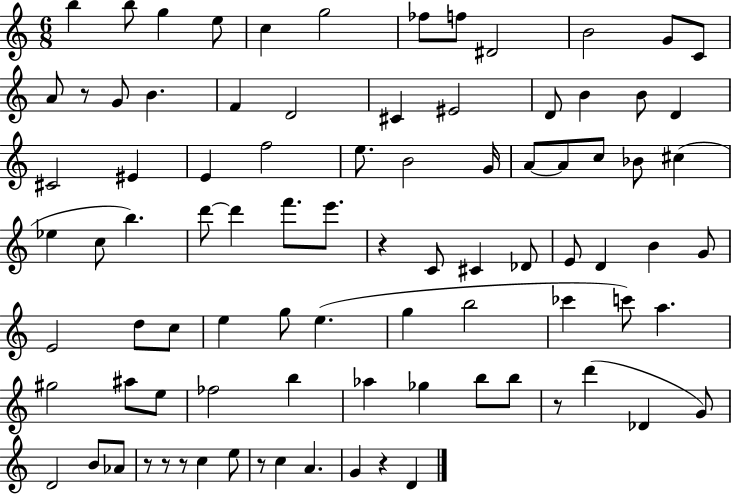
X:1
T:
M:6/8
L:1/8
K:C
b2 b g2 e | c2 g4 | _f =f ^D4 | B4 G C |
A z G B3 | F2 D4 | ^C2 ^E4 | D B2 B D2 |
^C4 ^E2 | E2 f4 | e3/2 B4 G/2 | A- A c _B (^c2 |
_e2 c b3) | d'- d'2 f'3/2 e'3/2 | z2 C ^C2 _D | E D2 B2 G |
E4 d c | e2 g (e3 | g2 b4 | _c'2 =c') a3 |
^g4 ^a e | _f4 b2 | _a2 _g2 b b | z (d'2 _D2 G) |
D4 B _A | z z z c2 e | z c2 A3 | G2 z2 D2 |]